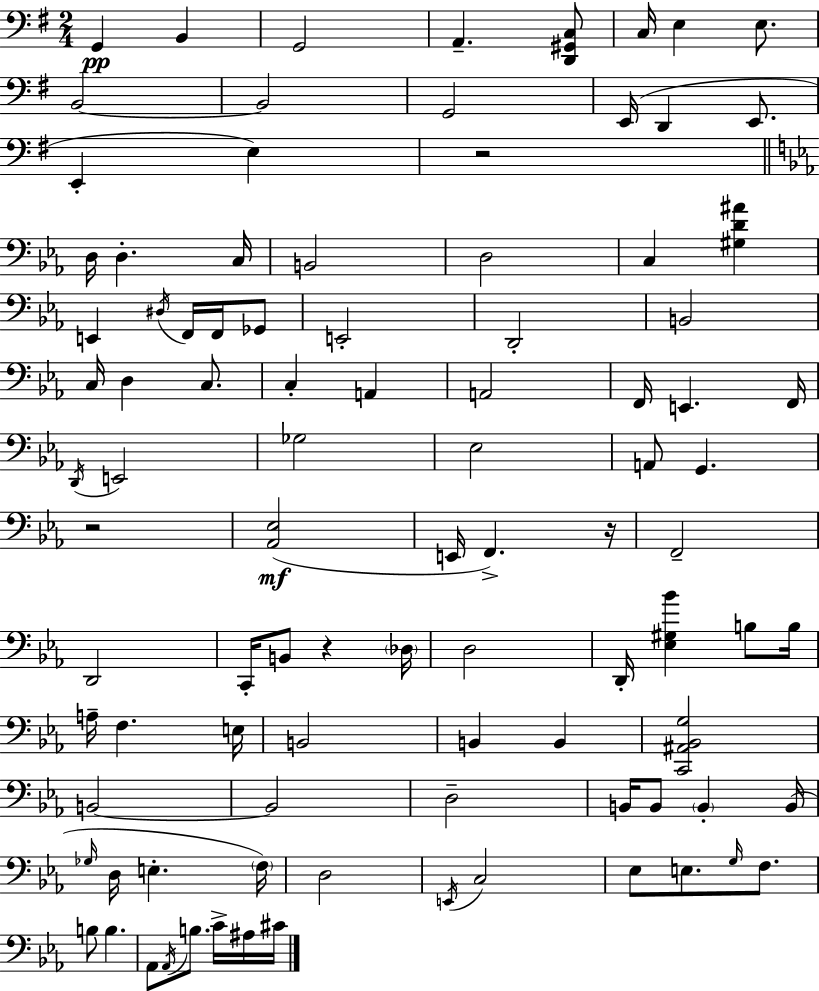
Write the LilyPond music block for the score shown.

{
  \clef bass
  \numericTimeSignature
  \time 2/4
  \key e \minor
  g,4\pp b,4 | g,2 | a,4.-- <d, gis, c>8 | c16 e4 e8. | \break b,2~ | b,2 | g,2 | e,16( d,4 e,8. | \break e,4-. e4) | r2 | \bar "||" \break \key ees \major d16 d4.-. c16 | b,2 | d2 | c4 <gis d' ais'>4 | \break e,4 \acciaccatura { dis16 } f,16 f,16 ges,8 | e,2-. | d,2-. | b,2 | \break c16 d4 c8. | c4-. a,4 | a,2 | f,16 e,4. f,16 | \break \acciaccatura { d,16 } e,2 | ges2 | ees2 | a,8 g,4. | \break r2 | <aes, ees>2(\mf | e,16 f,4.->) r16 | f,2-- | \break d,2 | c,16-. b,8 r4 \parenthesize des16 | d2 | d,16-. <ees gis bes'>4 b8 b16 | \break a16-- f4. e16 | b,2 | b,4 b,4 | <c, ais, bes, g>2 | \break b,2~ | b,2 | d2-- | b,16 b,8 \parenthesize b,4-. b,16( | \break \grace { ges16 } d16 e4.-. \parenthesize f16) | d2 | \acciaccatura { e,16 } c2 | ees8 e8. \grace { g16 } f8. | \break b8 b4. | aes,8 \acciaccatura { aes,16 } b8. c'16-> ais16 cis'16 | \bar "|."
}